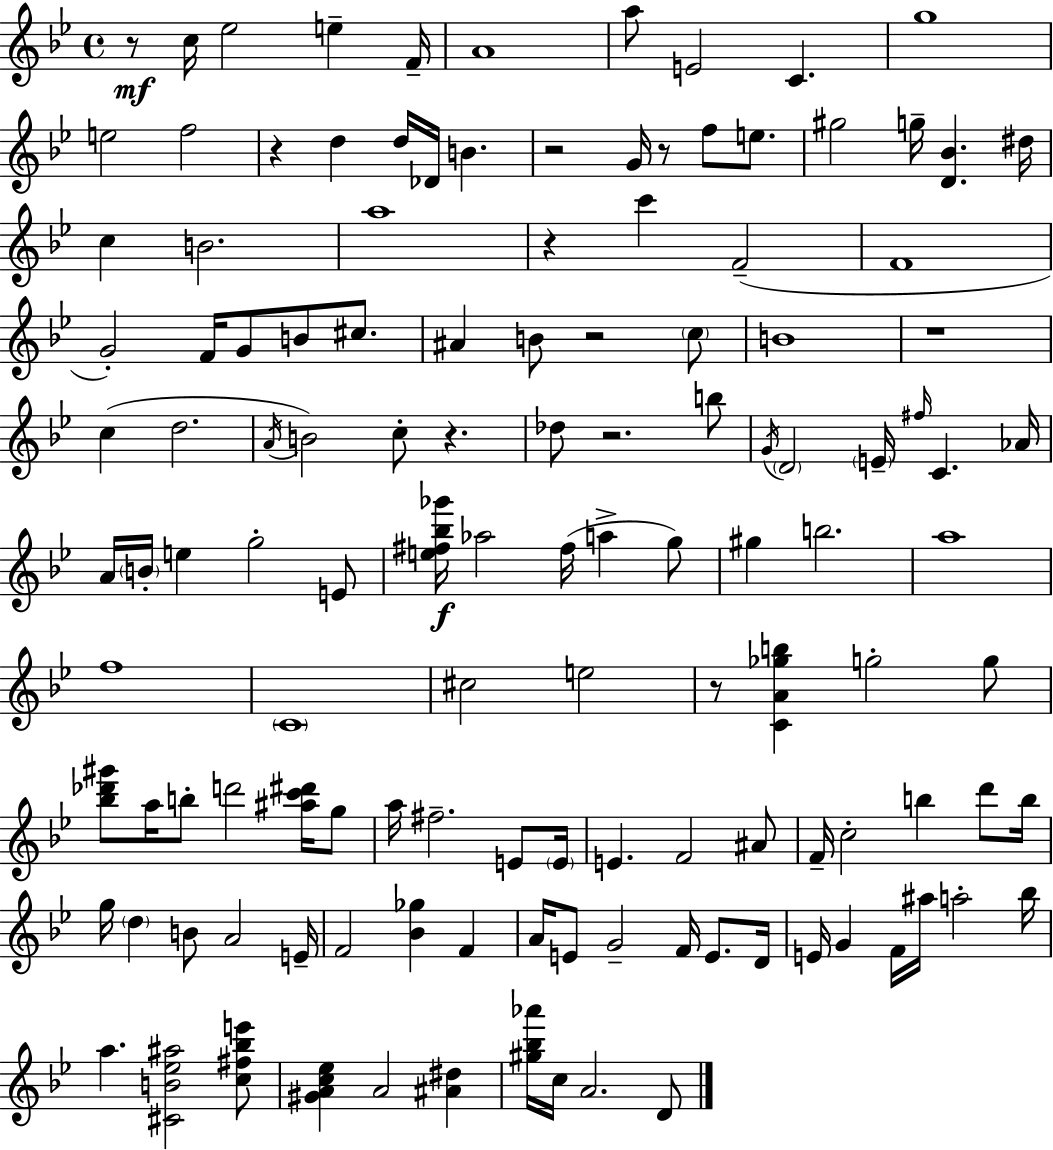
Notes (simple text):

R/e C5/s Eb5/h E5/q F4/s A4/w A5/e E4/h C4/q. G5/w E5/h F5/h R/q D5/q D5/s Db4/s B4/q. R/h G4/s R/e F5/e E5/e. G#5/h G5/s [D4,Bb4]/q. D#5/s C5/q B4/h. A5/w R/q C6/q F4/h F4/w G4/h F4/s G4/e B4/e C#5/e. A#4/q B4/e R/h C5/e B4/w R/w C5/q D5/h. {A4/s} B4/h C5/e R/q. Db5/e R/h. B5/e {G4/s} D4/h E4/s {F#5/s} C4/q. Ab4/s A4/s B4/s E5/q G5/h E4/e [E5,F#5,Bb5,Gb6]/s Ab5/h F#5/s A5/q G5/e G#5/q B5/h. A5/w F5/w C4/w C#5/h E5/h R/e [C4,A4,Gb5,B5]/q G5/h G5/e [Bb5,Db6,G#6]/e A5/s B5/e D6/h [A#5,C6,D#6]/s G5/e A5/s F#5/h. E4/e E4/s E4/q. F4/h A#4/e F4/s C5/h B5/q D6/e B5/s G5/s D5/q B4/e A4/h E4/s F4/h [Bb4,Gb5]/q F4/q A4/s E4/e G4/h F4/s E4/e. D4/s E4/s G4/q F4/s A#5/s A5/h Bb5/s A5/q. [C#4,B4,Eb5,A#5]/h [C5,F#5,Bb5,E6]/e [G#4,A4,C5,Eb5]/q A4/h [A#4,D#5]/q [G#5,Bb5,Ab6]/s C5/s A4/h. D4/e